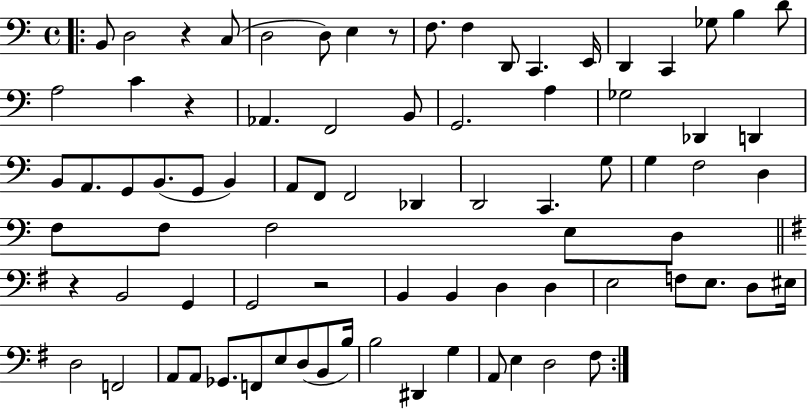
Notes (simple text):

B2/e D3/h R/q C3/e D3/h D3/e E3/q R/e F3/e. F3/q D2/e C2/q. E2/s D2/q C2/q Gb3/e B3/q D4/e A3/h C4/q R/q Ab2/q. F2/h B2/e G2/h. A3/q Gb3/h Db2/q D2/q B2/e A2/e. G2/e B2/e. G2/e B2/q A2/e F2/e F2/h Db2/q D2/h C2/q. G3/e G3/q F3/h D3/q F3/e F3/e F3/h E3/e D3/e R/q B2/h G2/q G2/h R/h B2/q B2/q D3/q D3/q E3/h F3/e E3/e. D3/e E#3/s D3/h F2/h A2/e A2/e Gb2/e. F2/e E3/e D3/e B2/e B3/s B3/h D#2/q G3/q A2/e E3/q D3/h F#3/e